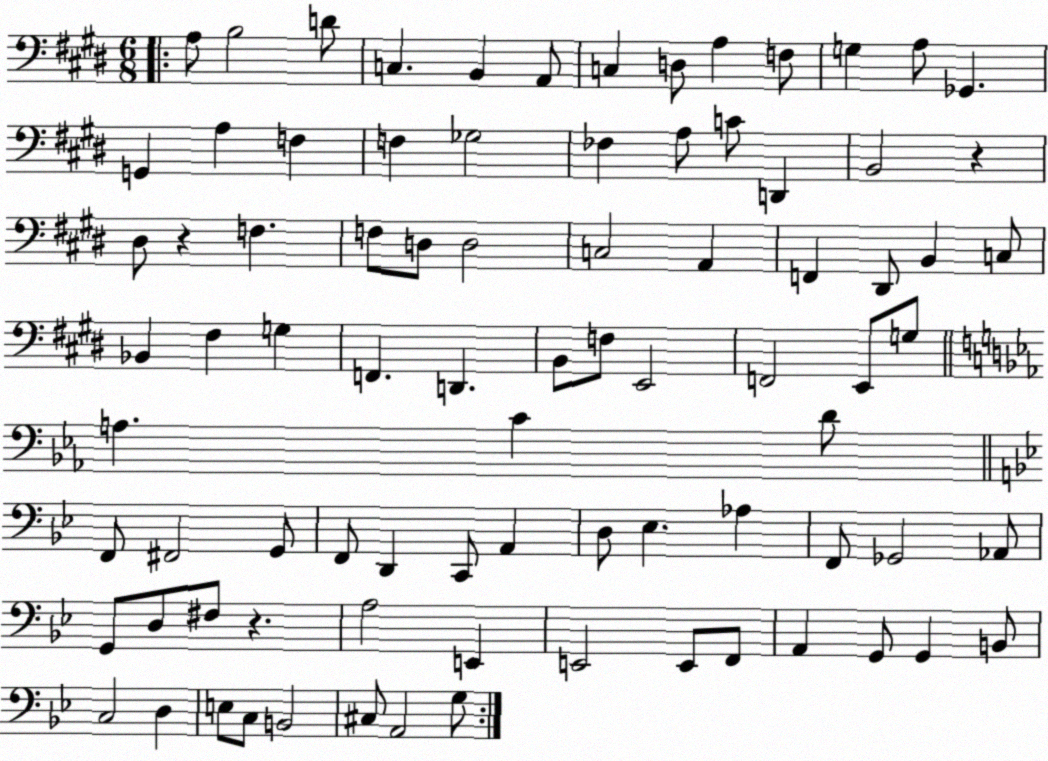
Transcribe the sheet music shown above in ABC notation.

X:1
T:
M:6/8
L:1/8
K:E clef=bass
|: A, B,4 =D | =C,3 B,,2 A,, | =C,2 =D, A,2 =F, | =G,2 A, _G,,3 |
=G,,2 A,2 =F,2 | =F,2 _G,4 | _F,2 A, =C =D,,2 | B,,4 z2 |
D, z2 =F,3 | =F, =D, =D,4 | =C,4 A,,2 | =F,,2 D,, B,,2 =C, |
_B,,2 F,2 =G,2 | =F,,3 =D,,3 | B,, =F, E,,4 | =F,,4 E,, =G, ||
K:Cm clef=bass
=A,3 C2 D ||
K:Bb clef=bass
F,, ^F,,4 G,, | F,, D,,2 C,, A,,2 | D, E,3 _A,2 | F,, _G,,4 _A,, |
G,, D, ^F, z3 | A,4 =E,,2 | =E,,4 =E,, F,, | A,,2 G,, G,,2 =B,, |
C,4 D,2 | =E, C, =B,,4 | ^C, A,,4 G, :|